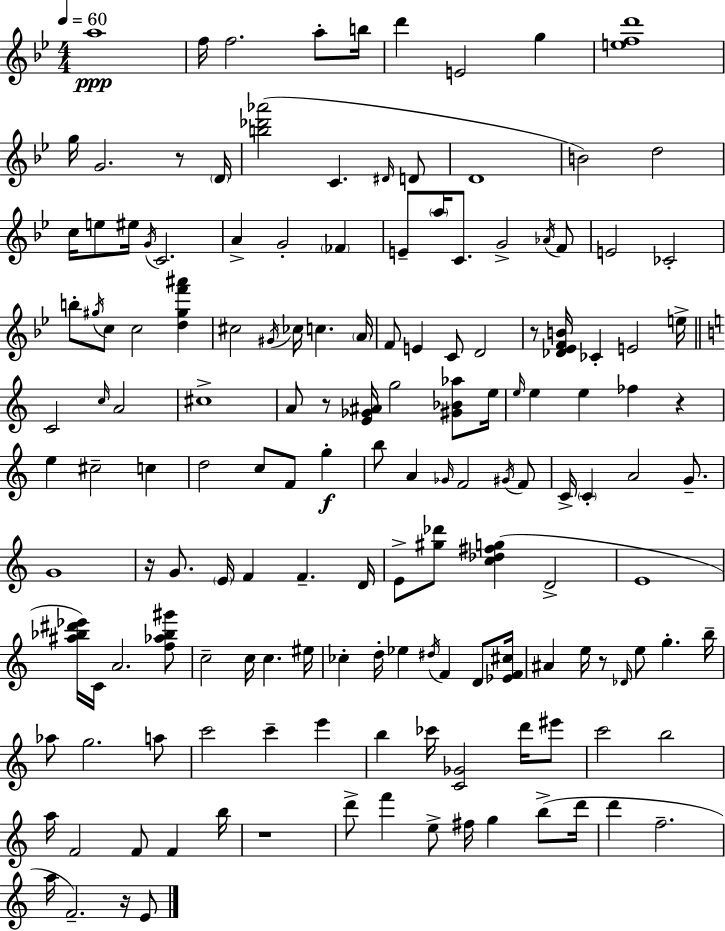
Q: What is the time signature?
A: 4/4